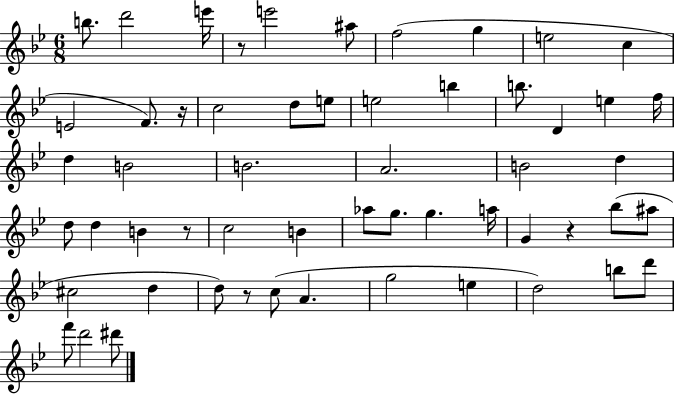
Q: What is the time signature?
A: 6/8